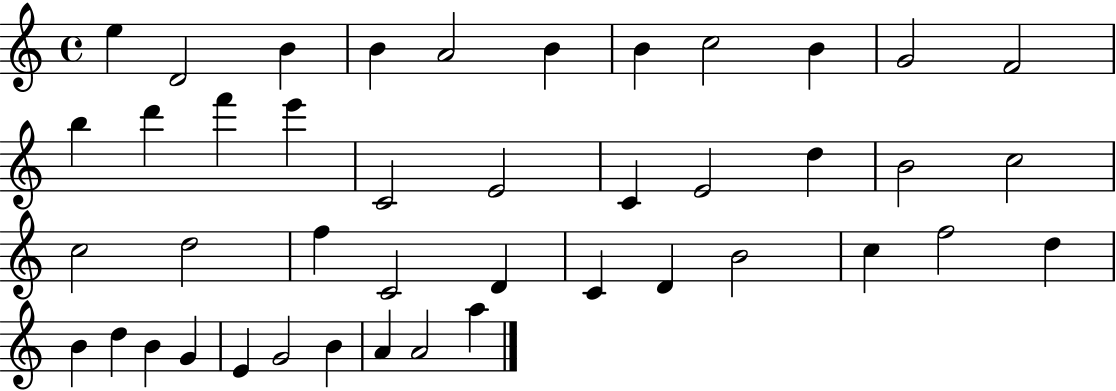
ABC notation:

X:1
T:
M:C
L:1/8
K:C
e2 D4 B2 | B2 A4 B2 | B2 c4 B2 | G4 F4 |
b2 d'2 f'2 e'2 | C4 E4 | C2 E4 d2 | B4 c4 |
c4 d4 | f2 C4 D2 | C2 D2 B4 | c2 f4 d2 |
B2 d2 B2 G2 | E2 G4 B2 | A2 A4 a2 |]